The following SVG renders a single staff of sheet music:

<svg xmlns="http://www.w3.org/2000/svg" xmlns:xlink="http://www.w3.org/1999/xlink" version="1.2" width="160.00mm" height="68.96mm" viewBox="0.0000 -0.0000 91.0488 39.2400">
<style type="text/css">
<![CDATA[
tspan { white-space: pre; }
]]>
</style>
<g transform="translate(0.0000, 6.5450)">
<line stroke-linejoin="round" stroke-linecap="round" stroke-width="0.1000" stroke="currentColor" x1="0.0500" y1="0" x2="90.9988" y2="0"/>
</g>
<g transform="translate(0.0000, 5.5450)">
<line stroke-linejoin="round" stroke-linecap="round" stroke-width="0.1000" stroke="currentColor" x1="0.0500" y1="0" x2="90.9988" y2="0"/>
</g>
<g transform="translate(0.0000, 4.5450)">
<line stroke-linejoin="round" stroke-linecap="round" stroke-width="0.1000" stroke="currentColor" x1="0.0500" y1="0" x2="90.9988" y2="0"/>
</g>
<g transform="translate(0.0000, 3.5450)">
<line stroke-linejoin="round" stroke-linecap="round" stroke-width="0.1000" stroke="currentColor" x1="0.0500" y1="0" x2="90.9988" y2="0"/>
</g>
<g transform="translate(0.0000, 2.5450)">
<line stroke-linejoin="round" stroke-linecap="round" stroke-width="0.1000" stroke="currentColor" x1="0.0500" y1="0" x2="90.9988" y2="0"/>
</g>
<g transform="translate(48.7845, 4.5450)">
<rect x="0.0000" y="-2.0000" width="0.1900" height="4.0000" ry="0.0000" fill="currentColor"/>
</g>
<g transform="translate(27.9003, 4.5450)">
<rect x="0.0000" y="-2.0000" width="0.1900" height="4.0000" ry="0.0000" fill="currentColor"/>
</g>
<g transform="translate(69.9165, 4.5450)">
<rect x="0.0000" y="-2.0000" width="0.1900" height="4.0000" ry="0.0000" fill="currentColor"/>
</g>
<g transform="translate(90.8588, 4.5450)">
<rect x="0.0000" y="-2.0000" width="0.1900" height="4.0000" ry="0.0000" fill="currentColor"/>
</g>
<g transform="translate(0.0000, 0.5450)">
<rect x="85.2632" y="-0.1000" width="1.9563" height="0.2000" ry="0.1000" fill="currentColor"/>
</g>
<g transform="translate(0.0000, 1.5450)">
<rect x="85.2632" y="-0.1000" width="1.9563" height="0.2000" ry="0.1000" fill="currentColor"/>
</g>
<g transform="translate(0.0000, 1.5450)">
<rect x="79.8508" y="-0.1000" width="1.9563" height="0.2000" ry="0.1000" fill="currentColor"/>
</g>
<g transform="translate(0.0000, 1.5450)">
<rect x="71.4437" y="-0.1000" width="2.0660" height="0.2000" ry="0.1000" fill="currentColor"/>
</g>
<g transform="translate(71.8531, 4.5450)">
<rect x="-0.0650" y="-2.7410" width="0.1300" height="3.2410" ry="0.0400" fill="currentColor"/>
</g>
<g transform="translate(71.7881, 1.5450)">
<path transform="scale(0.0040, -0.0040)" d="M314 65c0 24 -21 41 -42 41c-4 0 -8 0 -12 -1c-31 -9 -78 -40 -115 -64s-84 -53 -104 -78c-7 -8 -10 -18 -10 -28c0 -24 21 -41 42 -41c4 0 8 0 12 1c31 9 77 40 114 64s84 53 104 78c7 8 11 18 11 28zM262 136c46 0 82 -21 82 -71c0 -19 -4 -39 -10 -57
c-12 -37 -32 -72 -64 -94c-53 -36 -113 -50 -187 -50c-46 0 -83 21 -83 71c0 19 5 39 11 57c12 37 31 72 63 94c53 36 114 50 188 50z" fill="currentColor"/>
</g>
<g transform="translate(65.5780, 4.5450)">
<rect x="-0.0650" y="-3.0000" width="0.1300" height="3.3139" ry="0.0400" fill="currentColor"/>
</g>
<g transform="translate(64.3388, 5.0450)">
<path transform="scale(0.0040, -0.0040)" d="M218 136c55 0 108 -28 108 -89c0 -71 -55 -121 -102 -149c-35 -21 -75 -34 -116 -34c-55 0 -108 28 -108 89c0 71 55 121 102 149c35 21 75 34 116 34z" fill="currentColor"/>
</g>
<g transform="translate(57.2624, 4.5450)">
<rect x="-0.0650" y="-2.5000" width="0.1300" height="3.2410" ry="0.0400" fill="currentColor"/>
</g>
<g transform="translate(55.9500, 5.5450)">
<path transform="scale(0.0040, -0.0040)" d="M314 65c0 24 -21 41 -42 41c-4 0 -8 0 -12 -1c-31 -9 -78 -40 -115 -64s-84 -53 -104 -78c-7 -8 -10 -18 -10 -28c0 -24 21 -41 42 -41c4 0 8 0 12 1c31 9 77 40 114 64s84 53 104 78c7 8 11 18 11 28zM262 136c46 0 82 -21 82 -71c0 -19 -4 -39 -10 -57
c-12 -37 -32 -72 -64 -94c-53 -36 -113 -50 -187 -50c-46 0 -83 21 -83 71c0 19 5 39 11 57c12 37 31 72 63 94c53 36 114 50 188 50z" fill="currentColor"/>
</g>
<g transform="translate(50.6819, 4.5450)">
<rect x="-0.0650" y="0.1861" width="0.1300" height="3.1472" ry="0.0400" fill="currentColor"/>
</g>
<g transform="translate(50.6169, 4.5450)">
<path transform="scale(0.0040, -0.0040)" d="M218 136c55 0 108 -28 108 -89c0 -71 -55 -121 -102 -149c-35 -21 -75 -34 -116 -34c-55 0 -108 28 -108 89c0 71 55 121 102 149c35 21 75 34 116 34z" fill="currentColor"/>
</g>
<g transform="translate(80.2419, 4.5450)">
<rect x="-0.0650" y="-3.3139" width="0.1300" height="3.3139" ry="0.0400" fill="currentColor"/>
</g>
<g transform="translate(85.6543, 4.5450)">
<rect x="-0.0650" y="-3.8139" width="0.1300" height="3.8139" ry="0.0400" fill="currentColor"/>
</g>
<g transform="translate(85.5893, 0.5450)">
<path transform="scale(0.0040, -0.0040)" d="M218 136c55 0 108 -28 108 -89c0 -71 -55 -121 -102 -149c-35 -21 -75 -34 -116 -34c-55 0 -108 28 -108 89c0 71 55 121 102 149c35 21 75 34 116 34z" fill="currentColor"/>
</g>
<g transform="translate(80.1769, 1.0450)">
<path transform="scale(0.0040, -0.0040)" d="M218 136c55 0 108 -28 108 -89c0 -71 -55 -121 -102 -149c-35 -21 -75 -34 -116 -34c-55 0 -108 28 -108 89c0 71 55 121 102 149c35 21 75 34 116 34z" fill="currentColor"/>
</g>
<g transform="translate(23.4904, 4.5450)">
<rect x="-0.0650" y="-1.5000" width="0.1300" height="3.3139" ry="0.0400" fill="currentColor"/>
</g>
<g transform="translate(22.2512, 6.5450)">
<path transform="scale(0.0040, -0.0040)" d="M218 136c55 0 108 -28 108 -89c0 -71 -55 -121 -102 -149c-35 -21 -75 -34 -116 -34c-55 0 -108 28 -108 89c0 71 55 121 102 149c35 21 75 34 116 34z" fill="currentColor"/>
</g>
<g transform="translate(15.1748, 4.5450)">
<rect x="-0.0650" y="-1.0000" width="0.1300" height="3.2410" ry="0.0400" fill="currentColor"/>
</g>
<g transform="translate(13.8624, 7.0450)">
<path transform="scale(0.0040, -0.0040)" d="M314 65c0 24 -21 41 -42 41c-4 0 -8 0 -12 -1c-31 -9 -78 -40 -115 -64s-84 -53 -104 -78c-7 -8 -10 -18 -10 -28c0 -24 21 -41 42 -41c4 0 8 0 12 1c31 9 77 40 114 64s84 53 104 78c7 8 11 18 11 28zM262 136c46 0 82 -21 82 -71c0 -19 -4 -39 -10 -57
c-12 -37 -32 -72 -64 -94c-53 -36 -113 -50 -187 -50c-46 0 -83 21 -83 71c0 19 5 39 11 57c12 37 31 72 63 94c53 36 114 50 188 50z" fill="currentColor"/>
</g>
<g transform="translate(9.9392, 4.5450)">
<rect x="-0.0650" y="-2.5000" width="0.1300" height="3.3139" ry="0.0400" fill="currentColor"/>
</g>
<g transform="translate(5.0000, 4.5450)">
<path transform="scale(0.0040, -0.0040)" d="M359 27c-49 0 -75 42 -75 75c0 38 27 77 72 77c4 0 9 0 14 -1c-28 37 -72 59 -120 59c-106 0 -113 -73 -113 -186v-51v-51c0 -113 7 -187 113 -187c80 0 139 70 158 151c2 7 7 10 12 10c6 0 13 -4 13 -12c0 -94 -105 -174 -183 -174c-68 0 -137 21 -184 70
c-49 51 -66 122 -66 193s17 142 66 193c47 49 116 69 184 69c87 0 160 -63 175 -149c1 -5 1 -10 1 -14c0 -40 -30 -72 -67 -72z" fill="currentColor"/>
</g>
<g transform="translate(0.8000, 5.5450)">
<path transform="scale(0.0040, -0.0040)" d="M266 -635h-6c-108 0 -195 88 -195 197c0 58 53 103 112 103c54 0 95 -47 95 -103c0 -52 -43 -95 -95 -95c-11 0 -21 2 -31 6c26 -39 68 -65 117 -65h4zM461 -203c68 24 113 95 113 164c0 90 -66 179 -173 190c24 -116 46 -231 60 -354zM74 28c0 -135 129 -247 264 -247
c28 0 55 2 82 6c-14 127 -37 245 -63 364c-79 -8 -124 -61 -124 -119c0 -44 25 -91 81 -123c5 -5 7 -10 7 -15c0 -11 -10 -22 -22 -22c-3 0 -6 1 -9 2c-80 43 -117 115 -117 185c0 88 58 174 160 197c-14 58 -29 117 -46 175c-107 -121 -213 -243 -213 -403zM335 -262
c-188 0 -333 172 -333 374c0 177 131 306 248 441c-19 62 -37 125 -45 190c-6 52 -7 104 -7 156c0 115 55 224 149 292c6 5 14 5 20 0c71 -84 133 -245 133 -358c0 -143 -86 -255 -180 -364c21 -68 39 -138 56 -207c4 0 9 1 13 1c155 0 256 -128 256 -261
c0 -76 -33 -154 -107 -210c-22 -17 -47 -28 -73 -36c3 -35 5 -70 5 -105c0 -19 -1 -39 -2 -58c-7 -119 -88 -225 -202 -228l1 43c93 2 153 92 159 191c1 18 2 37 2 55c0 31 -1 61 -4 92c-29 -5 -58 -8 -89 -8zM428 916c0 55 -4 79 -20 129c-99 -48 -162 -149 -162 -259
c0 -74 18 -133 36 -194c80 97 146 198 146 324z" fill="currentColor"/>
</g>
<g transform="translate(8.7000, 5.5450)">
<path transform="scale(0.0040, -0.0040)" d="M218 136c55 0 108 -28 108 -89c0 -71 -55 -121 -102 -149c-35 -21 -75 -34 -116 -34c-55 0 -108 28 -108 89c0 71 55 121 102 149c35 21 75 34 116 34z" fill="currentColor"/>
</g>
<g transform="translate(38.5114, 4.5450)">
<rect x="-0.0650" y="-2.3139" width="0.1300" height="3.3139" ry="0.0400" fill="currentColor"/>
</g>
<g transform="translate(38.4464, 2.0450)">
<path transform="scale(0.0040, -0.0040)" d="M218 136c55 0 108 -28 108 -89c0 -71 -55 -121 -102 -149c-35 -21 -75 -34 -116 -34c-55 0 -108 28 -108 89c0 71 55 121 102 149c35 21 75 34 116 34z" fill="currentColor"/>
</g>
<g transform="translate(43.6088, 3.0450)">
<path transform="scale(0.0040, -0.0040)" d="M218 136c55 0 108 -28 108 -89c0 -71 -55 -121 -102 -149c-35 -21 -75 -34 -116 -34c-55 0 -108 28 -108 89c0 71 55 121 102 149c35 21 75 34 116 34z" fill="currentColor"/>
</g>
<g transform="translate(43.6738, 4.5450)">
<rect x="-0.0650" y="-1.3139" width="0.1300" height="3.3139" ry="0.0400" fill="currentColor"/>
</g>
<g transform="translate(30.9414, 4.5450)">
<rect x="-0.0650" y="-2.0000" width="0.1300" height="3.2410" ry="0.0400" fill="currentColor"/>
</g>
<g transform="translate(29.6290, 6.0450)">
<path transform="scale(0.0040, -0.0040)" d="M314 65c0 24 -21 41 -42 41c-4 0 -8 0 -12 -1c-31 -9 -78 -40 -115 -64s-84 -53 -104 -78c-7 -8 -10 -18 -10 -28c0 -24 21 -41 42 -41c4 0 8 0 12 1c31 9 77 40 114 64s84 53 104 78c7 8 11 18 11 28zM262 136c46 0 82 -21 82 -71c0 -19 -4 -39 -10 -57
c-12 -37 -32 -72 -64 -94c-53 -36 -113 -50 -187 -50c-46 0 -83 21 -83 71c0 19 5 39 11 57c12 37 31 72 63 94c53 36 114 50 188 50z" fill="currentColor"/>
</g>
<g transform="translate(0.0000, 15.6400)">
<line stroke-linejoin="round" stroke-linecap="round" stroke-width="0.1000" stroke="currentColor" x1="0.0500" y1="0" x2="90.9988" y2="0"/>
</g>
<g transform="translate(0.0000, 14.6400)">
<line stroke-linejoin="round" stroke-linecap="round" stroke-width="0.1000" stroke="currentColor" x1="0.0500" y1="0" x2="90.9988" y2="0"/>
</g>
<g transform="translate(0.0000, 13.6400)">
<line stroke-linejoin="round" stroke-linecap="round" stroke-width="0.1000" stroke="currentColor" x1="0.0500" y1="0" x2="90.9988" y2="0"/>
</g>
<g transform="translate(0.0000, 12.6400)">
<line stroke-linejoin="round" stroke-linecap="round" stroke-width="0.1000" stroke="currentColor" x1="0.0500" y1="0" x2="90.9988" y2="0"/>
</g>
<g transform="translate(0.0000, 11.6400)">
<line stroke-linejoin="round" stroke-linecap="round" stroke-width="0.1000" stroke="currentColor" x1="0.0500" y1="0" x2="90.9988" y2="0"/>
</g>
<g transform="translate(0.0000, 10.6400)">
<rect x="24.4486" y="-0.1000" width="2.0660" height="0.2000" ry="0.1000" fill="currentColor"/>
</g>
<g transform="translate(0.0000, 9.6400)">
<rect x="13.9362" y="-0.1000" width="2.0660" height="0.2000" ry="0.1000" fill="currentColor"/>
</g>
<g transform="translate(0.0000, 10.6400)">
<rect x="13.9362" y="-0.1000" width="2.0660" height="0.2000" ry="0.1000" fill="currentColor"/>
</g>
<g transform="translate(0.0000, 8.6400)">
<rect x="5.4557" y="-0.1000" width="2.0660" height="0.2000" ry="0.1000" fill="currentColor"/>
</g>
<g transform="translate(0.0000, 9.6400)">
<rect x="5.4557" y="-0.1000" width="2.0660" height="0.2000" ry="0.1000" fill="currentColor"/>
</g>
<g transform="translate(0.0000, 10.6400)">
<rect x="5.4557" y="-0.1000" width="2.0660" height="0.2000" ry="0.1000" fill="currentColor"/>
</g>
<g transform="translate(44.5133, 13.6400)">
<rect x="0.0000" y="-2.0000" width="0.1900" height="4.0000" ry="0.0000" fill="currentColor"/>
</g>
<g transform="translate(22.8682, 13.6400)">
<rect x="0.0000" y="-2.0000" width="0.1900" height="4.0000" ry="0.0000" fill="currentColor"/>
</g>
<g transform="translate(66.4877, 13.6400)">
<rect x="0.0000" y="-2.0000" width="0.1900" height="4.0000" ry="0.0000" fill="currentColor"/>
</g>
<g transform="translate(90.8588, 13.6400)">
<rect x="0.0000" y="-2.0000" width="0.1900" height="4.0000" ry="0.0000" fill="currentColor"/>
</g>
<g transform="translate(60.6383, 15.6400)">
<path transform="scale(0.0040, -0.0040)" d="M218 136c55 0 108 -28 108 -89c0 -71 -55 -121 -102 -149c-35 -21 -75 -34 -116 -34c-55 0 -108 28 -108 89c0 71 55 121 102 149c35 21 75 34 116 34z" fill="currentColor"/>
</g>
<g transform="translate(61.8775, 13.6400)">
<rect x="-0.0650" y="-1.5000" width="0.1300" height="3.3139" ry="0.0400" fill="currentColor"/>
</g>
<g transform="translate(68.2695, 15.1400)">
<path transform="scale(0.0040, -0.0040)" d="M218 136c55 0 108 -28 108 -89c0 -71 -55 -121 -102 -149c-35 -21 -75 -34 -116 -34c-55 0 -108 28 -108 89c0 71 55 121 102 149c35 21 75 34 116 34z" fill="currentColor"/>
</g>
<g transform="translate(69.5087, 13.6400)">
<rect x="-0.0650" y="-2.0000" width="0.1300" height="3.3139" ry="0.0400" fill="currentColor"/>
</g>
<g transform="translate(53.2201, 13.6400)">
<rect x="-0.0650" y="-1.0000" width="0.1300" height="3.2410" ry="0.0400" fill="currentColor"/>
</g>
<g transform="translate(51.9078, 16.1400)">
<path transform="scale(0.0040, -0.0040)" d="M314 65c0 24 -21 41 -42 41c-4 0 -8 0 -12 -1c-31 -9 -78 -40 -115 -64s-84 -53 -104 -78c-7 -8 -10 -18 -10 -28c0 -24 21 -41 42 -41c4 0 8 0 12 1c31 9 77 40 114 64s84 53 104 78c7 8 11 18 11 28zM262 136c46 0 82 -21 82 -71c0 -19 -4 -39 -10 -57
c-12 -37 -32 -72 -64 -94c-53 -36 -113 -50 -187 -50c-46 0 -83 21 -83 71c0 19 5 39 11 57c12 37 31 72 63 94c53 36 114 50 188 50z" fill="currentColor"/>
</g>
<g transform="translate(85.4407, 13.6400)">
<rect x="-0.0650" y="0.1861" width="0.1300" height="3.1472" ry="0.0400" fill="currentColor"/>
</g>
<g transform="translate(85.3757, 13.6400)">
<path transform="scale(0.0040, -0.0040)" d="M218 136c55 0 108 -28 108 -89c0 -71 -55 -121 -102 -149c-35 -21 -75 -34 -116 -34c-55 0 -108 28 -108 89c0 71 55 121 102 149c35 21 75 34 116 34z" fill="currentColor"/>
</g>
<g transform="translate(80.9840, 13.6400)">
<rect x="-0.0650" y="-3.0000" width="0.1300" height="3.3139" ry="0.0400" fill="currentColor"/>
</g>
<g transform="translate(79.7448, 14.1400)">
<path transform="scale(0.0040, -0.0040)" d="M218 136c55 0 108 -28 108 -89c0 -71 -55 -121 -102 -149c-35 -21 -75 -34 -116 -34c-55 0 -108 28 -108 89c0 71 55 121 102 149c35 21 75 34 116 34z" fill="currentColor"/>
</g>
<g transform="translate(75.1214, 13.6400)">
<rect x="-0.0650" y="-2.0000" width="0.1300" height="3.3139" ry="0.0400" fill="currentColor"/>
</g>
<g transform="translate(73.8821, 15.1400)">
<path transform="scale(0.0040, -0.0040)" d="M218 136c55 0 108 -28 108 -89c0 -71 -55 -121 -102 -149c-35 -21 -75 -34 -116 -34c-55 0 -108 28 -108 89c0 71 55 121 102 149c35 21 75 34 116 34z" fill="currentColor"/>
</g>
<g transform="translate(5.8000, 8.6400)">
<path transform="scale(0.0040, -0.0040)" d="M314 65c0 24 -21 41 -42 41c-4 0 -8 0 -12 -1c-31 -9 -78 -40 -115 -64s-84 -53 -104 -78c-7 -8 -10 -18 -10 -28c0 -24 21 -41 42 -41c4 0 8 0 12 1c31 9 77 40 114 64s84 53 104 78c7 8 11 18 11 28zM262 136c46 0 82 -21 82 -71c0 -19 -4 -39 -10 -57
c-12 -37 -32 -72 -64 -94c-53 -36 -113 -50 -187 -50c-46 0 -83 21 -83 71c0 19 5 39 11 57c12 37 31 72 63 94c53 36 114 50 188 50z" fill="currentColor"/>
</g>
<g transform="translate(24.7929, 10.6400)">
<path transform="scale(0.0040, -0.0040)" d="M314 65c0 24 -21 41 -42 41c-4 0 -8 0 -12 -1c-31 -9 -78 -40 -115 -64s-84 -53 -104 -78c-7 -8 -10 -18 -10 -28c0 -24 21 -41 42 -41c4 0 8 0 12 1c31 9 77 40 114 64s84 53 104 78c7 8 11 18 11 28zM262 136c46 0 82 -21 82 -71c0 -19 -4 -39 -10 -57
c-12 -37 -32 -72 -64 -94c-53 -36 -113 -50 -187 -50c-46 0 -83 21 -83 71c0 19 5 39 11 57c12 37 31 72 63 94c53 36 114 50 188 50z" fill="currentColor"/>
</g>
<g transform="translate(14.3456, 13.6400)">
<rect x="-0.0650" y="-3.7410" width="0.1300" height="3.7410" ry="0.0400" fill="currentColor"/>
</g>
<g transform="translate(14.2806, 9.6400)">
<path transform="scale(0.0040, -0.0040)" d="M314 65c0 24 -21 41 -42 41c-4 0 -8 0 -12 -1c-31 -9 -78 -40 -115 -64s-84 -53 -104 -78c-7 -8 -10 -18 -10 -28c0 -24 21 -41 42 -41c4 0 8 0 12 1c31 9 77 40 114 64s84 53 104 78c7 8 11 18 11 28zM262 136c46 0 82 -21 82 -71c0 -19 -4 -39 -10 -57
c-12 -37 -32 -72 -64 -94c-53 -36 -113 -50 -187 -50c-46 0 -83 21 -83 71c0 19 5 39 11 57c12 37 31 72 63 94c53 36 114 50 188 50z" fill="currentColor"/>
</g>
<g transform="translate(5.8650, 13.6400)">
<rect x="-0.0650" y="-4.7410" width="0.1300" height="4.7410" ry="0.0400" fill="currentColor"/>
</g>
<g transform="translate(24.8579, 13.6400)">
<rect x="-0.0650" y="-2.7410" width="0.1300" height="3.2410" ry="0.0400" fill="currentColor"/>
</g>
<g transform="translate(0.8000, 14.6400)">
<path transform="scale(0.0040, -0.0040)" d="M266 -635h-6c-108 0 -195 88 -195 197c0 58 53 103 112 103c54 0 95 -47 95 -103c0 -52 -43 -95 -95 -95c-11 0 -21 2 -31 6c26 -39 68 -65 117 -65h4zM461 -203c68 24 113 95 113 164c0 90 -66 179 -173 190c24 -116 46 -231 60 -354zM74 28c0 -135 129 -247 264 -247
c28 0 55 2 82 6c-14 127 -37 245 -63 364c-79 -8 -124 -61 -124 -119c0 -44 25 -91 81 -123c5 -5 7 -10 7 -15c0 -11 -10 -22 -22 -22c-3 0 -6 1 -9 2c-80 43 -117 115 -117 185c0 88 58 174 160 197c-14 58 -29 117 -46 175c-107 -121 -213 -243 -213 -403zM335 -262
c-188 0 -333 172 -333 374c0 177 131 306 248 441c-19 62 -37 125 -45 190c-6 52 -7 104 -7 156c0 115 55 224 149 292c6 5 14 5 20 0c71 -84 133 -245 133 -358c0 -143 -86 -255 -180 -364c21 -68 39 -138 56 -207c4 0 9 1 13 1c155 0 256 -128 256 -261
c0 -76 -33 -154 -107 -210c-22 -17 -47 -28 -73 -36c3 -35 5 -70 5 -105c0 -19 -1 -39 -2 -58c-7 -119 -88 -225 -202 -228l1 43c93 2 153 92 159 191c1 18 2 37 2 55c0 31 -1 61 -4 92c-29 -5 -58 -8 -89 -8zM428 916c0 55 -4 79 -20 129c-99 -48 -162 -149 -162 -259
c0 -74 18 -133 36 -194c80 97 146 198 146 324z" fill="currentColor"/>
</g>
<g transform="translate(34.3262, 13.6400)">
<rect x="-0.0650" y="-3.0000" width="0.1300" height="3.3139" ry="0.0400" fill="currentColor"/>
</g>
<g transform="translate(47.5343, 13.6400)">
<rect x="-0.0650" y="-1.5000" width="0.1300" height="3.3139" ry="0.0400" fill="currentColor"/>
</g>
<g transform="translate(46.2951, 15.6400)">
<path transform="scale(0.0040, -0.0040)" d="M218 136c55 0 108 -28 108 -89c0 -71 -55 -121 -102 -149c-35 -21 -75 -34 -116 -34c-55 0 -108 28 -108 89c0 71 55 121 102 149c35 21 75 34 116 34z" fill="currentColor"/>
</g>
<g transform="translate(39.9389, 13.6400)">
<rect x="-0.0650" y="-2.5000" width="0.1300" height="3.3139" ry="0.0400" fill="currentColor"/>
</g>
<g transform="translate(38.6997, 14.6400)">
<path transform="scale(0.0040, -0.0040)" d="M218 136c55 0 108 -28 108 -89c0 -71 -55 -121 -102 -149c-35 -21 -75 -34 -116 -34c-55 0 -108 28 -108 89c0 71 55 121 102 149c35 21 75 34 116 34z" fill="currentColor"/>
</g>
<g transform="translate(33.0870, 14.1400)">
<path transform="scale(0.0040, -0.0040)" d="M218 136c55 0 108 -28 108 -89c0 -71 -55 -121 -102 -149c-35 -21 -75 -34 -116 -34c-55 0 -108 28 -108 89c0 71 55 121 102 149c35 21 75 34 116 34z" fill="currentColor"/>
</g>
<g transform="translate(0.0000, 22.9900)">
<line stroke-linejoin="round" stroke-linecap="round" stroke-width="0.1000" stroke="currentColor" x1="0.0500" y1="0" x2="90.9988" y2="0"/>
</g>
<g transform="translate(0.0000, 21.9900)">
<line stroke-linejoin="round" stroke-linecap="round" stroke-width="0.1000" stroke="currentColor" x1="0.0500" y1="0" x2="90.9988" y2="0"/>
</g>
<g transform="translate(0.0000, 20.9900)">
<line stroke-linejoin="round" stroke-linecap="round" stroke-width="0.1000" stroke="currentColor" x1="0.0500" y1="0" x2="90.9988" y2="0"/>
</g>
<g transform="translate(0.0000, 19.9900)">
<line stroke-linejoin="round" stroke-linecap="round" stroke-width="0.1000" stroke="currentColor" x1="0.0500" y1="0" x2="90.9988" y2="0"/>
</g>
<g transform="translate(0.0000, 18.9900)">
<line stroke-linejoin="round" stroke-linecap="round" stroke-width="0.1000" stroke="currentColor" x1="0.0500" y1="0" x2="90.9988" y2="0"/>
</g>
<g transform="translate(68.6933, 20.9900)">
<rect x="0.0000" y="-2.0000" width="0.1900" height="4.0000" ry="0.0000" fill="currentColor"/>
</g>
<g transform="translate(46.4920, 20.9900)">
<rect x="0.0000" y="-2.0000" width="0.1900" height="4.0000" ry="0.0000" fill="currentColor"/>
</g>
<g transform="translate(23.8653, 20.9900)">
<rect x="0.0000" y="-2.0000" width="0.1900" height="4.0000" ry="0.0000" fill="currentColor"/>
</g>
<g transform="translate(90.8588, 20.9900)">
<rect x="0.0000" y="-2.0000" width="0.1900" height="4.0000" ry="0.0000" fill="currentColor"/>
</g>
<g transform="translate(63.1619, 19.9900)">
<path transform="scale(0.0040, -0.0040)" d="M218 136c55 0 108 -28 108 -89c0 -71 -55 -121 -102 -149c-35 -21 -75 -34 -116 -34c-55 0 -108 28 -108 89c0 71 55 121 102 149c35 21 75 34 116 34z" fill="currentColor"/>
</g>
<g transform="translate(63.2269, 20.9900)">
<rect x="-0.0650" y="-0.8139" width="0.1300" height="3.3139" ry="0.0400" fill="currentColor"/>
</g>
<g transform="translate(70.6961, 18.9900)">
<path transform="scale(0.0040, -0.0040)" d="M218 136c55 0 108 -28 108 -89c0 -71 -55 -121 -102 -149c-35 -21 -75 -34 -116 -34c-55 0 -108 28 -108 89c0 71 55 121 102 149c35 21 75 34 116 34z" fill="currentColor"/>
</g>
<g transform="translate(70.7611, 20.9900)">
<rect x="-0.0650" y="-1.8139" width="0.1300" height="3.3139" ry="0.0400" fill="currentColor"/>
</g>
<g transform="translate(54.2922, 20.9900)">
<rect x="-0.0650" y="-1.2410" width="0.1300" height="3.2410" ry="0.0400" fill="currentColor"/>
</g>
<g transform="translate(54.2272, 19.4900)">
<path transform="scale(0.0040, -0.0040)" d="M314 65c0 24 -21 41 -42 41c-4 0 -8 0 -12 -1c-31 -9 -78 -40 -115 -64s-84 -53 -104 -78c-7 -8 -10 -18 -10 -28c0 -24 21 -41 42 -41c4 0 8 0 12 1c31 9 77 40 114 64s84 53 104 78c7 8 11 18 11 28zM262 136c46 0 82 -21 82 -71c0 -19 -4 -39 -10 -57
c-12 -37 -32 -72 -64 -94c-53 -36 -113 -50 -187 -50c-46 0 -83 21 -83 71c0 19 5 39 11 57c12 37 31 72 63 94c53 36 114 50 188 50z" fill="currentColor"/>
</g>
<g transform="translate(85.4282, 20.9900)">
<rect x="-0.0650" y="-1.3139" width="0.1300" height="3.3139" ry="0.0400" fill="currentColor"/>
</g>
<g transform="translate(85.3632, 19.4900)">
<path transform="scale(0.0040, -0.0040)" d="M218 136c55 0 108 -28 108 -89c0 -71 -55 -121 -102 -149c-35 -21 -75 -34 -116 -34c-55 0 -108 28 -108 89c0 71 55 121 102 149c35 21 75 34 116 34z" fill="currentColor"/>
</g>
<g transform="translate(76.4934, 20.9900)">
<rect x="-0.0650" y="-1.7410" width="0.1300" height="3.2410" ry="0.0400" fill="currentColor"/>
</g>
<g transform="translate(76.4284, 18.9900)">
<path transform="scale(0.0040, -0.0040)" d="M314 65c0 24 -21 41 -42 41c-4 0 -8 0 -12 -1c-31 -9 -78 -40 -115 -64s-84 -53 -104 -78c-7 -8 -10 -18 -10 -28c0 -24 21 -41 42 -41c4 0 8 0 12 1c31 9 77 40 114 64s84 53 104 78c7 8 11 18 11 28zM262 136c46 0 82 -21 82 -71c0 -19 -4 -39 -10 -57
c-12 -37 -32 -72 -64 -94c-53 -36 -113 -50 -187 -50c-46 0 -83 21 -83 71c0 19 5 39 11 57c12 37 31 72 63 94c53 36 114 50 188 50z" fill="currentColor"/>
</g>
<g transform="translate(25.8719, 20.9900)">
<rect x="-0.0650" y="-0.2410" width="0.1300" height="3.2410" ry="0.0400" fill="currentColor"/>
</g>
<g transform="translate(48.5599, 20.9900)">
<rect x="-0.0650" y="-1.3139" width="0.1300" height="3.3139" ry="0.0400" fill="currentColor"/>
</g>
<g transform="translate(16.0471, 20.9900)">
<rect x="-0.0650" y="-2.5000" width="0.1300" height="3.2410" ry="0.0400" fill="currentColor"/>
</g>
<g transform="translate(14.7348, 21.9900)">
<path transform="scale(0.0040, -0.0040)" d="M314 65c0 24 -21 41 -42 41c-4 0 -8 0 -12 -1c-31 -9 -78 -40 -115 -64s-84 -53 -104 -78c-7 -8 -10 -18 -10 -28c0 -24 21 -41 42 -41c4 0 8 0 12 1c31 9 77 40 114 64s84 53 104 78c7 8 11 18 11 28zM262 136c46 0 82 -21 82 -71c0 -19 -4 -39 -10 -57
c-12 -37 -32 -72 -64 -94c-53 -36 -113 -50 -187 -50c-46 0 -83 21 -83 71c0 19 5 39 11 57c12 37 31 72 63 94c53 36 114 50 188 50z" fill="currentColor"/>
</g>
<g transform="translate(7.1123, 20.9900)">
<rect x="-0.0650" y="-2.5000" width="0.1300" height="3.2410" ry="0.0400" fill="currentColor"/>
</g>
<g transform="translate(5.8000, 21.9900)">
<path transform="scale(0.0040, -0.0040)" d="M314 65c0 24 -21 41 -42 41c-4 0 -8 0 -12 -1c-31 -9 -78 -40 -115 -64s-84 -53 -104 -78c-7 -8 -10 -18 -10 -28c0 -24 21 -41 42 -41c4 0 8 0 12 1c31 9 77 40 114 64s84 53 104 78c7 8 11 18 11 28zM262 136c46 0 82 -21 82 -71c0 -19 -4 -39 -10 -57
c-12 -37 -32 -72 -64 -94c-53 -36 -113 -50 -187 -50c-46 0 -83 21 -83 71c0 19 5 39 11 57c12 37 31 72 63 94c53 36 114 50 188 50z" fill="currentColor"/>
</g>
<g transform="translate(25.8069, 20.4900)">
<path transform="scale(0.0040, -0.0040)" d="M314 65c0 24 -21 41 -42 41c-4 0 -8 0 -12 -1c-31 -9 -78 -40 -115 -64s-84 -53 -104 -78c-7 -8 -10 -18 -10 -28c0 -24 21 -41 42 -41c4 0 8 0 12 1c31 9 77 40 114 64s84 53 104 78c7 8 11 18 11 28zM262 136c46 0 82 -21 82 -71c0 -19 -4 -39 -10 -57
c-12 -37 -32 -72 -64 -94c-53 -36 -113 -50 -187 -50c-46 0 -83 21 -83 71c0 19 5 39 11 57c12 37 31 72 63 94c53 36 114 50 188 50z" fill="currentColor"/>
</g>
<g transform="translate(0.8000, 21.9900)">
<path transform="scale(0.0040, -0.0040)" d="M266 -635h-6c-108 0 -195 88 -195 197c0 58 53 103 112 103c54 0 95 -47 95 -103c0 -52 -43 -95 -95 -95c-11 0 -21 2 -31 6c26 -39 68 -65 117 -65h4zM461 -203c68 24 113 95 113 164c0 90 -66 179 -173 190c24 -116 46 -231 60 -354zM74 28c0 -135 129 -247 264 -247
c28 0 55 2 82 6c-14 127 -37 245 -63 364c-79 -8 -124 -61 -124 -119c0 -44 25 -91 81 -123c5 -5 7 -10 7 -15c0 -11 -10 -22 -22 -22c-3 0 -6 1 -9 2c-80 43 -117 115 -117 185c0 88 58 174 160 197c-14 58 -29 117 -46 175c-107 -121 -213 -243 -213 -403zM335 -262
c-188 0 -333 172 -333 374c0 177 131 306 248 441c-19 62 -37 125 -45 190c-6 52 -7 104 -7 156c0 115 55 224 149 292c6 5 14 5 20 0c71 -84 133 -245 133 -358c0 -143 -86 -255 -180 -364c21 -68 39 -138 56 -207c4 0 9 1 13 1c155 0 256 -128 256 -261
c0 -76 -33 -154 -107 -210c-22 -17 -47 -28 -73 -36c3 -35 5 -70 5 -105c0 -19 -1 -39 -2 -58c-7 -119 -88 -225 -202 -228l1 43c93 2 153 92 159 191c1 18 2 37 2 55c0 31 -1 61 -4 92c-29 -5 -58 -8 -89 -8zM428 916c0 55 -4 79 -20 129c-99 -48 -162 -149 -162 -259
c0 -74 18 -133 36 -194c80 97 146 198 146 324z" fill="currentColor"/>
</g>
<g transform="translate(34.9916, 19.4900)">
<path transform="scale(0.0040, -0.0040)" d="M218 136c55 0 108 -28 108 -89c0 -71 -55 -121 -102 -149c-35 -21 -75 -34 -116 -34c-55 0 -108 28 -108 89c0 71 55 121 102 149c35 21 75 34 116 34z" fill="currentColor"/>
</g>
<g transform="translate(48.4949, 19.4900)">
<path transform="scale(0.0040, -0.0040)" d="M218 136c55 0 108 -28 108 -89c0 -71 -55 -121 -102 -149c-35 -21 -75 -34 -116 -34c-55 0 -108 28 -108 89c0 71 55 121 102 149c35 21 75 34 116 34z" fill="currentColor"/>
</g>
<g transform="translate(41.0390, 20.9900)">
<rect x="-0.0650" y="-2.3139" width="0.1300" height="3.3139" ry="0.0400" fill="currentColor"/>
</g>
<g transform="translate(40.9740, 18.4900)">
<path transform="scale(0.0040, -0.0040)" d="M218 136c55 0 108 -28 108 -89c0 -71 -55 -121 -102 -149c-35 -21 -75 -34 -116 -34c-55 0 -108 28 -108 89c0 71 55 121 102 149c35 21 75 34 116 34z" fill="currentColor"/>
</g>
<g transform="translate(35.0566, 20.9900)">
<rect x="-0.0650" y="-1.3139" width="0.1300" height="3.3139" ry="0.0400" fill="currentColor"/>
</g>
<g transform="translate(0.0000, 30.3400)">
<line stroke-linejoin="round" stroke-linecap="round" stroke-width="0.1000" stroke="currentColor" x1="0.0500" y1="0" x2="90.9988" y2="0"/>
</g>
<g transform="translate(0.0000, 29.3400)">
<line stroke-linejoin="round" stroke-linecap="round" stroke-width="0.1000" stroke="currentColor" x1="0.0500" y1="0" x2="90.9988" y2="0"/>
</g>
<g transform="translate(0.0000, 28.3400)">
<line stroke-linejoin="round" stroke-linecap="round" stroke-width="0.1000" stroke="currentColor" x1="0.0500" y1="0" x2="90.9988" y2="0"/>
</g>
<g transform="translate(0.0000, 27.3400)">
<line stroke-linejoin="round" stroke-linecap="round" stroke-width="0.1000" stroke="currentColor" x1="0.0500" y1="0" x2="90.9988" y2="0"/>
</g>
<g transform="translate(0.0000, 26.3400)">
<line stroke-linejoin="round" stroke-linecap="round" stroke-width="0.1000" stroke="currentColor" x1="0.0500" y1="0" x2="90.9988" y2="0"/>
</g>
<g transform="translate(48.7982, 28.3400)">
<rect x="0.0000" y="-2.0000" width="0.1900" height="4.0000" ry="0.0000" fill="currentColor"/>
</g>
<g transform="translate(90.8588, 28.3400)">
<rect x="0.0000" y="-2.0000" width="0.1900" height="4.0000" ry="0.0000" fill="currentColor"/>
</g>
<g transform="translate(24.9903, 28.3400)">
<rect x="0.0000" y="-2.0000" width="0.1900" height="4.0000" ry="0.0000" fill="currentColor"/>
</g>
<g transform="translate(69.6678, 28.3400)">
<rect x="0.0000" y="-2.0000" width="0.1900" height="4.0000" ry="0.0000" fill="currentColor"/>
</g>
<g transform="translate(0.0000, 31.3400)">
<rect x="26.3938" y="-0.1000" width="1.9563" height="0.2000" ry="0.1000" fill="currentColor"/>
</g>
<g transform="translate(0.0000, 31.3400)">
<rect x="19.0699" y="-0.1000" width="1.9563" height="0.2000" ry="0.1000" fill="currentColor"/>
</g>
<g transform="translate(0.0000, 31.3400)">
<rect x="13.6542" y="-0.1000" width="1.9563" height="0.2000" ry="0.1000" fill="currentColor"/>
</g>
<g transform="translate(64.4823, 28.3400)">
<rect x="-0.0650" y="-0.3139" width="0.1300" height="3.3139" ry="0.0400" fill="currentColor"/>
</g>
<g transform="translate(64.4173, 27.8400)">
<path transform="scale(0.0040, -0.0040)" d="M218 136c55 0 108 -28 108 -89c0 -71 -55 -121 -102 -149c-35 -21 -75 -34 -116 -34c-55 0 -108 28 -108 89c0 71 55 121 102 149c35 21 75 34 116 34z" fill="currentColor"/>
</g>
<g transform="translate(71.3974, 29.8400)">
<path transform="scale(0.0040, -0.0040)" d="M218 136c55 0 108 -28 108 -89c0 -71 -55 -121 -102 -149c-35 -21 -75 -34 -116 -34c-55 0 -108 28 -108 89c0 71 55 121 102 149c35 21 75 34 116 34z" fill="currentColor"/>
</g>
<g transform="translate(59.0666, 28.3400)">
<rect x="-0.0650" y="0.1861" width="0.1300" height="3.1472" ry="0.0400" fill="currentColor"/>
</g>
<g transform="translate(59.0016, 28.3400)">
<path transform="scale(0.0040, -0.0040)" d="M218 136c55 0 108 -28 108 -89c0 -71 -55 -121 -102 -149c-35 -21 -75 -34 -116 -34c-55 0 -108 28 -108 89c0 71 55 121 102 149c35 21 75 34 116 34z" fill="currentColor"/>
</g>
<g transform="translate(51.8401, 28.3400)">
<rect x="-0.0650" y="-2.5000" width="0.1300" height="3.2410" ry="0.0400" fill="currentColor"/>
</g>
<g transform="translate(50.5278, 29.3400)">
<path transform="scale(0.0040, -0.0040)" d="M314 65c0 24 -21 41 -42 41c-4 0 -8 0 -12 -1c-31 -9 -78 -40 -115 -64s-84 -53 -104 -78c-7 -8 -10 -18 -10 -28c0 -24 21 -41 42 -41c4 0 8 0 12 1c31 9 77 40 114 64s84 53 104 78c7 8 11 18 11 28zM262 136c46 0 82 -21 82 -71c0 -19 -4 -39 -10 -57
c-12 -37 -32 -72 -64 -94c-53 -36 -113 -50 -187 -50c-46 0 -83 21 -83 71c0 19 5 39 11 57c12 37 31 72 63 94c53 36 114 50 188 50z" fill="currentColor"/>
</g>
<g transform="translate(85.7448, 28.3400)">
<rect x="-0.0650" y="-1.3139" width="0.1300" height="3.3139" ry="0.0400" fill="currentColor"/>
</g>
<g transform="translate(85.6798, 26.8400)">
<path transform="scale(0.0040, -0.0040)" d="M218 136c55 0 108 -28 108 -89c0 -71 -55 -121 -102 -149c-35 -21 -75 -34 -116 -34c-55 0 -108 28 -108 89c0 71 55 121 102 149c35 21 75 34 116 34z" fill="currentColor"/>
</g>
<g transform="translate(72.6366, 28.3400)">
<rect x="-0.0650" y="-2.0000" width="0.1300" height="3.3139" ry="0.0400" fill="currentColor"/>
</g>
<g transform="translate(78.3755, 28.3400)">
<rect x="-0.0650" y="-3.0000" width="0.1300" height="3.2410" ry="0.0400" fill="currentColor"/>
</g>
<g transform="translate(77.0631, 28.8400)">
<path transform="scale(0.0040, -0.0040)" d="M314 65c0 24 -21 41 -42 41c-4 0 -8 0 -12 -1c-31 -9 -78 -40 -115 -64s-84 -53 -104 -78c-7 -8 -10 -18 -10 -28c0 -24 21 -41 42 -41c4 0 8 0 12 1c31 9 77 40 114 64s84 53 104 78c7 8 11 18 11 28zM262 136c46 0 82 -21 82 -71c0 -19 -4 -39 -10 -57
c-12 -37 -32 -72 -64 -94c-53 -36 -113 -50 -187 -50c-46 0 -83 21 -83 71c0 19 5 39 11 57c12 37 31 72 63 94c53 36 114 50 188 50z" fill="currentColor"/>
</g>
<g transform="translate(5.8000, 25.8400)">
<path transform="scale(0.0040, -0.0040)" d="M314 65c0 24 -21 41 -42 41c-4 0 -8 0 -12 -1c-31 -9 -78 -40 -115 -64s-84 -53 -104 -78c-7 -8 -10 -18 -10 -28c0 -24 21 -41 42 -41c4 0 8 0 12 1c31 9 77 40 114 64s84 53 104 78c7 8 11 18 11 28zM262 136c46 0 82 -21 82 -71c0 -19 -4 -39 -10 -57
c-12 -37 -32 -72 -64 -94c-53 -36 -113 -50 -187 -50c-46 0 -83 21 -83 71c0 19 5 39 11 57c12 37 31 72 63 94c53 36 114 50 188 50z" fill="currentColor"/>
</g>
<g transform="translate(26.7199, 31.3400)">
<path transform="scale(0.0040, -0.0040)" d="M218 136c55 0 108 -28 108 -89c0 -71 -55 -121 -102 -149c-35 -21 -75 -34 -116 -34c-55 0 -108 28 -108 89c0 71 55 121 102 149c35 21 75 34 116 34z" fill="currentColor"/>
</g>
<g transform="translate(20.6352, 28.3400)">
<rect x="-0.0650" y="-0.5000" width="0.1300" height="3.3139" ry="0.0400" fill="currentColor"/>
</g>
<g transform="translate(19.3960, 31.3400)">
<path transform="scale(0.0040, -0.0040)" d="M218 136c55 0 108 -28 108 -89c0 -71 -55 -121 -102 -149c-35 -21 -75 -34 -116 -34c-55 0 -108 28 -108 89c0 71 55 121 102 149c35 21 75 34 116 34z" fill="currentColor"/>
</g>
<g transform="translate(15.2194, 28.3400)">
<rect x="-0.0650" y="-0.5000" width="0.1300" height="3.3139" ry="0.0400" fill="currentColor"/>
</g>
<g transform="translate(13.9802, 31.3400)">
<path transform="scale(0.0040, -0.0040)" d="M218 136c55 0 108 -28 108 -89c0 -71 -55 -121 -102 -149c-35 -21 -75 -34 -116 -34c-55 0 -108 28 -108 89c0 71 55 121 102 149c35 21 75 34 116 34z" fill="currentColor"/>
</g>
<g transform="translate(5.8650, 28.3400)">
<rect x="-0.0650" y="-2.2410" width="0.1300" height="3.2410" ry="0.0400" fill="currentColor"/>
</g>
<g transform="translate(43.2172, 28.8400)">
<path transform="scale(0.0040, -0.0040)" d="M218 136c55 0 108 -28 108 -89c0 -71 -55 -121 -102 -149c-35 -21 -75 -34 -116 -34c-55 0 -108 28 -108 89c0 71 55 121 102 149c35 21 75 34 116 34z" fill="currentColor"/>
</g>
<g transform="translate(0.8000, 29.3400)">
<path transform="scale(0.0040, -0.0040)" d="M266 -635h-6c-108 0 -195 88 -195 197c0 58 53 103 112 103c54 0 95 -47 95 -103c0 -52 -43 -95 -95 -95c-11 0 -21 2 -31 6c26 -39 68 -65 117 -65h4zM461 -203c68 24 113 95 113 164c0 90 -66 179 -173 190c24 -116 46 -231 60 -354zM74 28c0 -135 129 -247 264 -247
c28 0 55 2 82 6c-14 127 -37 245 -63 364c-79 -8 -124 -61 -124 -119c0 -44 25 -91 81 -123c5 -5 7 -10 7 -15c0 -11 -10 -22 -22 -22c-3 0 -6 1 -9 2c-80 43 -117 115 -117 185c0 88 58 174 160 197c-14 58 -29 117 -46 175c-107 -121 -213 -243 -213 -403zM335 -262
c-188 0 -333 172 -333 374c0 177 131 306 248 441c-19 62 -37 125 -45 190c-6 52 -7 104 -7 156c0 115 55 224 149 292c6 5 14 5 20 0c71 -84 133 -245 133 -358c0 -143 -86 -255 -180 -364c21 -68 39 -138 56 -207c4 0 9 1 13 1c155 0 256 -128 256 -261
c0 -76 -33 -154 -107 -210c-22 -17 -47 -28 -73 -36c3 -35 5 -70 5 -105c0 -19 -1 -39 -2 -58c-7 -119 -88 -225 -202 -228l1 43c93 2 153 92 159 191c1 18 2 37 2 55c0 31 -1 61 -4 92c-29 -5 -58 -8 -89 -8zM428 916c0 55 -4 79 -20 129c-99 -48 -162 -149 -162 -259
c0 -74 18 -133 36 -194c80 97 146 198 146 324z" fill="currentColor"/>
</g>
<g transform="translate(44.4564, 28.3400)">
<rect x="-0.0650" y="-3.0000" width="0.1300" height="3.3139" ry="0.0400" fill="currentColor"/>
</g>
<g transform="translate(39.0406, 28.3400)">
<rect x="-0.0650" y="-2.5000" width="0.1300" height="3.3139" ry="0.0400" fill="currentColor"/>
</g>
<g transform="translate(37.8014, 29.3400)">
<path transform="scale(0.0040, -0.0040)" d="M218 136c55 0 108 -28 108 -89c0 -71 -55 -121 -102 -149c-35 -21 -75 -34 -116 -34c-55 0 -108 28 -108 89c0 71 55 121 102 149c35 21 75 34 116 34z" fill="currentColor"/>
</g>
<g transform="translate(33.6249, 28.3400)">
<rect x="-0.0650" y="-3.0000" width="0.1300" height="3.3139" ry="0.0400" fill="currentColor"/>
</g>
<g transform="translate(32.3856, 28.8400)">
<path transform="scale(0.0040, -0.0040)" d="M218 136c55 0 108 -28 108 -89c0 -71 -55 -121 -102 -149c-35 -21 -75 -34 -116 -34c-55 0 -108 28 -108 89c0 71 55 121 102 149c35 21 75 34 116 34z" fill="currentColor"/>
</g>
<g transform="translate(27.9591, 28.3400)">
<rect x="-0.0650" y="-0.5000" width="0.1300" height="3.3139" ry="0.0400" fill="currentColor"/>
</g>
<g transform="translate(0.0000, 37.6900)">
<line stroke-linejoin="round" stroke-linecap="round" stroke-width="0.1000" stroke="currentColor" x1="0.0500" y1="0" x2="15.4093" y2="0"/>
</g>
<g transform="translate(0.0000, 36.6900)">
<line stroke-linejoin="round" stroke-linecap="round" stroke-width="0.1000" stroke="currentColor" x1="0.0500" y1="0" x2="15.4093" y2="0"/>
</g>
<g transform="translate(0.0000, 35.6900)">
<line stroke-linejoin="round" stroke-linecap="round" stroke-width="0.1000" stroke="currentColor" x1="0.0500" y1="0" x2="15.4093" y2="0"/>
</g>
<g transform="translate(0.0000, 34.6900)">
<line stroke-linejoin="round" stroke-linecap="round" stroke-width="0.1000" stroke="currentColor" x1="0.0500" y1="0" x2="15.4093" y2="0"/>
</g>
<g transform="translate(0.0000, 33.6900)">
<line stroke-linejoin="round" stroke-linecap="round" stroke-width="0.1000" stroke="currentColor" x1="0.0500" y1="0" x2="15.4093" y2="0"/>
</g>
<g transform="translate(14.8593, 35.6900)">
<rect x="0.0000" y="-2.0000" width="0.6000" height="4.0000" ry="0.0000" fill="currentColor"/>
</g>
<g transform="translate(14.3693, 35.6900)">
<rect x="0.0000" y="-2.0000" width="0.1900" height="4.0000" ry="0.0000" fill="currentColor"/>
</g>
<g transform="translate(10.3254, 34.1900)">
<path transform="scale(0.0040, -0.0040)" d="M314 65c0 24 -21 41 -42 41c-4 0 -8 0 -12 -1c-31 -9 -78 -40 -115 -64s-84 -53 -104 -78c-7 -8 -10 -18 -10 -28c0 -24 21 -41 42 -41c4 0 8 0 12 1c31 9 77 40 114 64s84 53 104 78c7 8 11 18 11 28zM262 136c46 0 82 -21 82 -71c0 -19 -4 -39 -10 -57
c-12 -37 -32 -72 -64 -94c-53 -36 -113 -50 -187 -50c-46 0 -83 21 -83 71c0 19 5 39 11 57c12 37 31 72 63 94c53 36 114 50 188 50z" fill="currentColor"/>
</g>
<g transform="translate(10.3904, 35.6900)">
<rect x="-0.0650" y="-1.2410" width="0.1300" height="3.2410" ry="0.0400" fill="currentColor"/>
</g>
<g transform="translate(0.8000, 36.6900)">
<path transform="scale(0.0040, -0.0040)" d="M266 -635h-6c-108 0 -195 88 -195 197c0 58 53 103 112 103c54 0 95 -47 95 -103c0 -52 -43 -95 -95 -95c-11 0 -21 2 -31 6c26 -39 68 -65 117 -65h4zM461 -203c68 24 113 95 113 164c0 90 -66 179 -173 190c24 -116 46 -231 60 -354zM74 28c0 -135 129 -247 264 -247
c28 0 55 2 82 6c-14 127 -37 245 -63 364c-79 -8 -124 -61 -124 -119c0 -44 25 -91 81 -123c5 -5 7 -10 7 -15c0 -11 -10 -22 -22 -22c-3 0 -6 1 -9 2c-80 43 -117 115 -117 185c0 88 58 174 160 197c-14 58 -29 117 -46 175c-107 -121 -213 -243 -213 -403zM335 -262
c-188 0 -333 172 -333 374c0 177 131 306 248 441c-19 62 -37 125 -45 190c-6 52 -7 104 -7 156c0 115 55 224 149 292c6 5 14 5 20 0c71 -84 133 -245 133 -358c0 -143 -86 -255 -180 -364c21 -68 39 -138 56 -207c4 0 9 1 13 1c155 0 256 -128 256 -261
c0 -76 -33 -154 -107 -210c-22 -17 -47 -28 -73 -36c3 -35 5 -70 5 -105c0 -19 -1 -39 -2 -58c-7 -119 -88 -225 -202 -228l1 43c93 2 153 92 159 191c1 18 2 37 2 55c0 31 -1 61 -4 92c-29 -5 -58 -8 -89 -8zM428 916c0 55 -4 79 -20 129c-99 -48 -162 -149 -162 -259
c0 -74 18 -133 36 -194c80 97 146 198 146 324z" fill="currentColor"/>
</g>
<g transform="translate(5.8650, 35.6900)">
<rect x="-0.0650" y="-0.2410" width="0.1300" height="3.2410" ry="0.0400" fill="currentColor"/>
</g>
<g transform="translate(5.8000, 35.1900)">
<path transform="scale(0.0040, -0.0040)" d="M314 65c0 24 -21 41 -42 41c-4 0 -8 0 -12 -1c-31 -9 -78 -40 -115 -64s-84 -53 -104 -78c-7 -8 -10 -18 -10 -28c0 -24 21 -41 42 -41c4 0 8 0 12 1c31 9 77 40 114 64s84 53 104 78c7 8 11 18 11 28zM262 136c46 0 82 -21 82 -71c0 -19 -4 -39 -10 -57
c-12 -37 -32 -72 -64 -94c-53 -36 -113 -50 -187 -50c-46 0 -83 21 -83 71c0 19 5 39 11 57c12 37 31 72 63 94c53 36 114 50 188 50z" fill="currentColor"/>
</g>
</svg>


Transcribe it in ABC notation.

X:1
T:
M:C
L:1/8
K:C
G2 D4 E2 | F4 g2 e2 | B2 G4 A2 | a4 b2 c'2 |
e'4 c'4 | a4 A2 G2 | E2 D4 E2 | F2 F2 A2 B2 |
G4 G4 | c4 e2 g2 | e2 e4 d2 | f2 f4 e2 |
g4 C2 C2 | C2 A2 G2 A2 | G4 B2 c2 | F2 A4 e2 |
c4 e4 |]